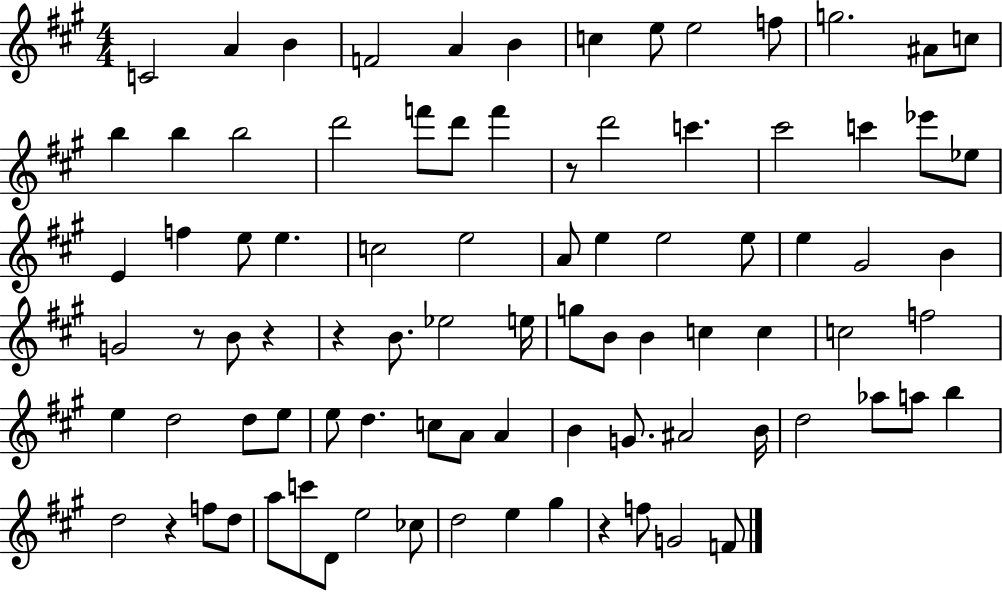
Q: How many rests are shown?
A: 6